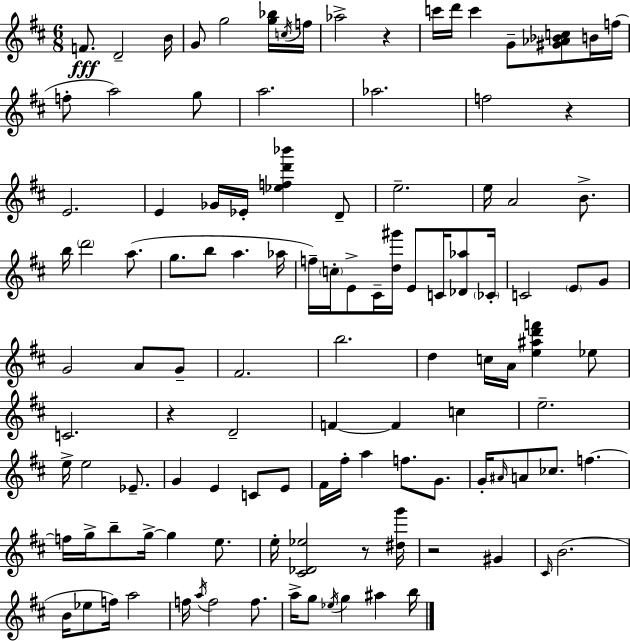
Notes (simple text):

F4/e. D4/h B4/s G4/e G5/h [G5,Bb5]/s {C5/s} F5/s Ab5/h R/q C6/s D6/s C6/q G4/e [G#4,Ab4,Bb4,C5]/e B4/s F5/s F5/e A5/h G5/e A5/h. Ab5/h. F5/h R/q E4/h. E4/q Gb4/s Eb4/s [Eb5,F5,D6,Bb6]/q D4/e E5/h. E5/s A4/h B4/e. B5/s D6/h A5/e. G5/e. B5/e A5/q. Ab5/s F5/s C5/s E4/e C#4/s [D5,G#6]/s E4/e C4/s [Db4,Ab5]/e Cb4/s C4/h E4/e G4/e G4/h A4/e G4/e F#4/h. B5/h. D5/q C5/s A4/s [E5,A#5,D6,F6]/q Eb5/e C4/h. R/q D4/h F4/q F4/q C5/q E5/h. E5/s E5/h Eb4/e. G4/q E4/q C4/e E4/e F#4/s F#5/s A5/q F5/e. G4/e. G4/s {A#4/s} A4/e Cb5/e. F5/q. F5/s G5/s B5/e G5/s G5/q E5/e. E5/s [C#4,Db4,Eb5]/h R/e [D#5,G6]/s R/h G#4/q {C#4/s} B4/h. B4/s Eb5/e F5/s A5/h F5/s {A5/s} F5/h F5/e. A5/s G5/e {Eb5/s} G5/q A#5/q B5/s